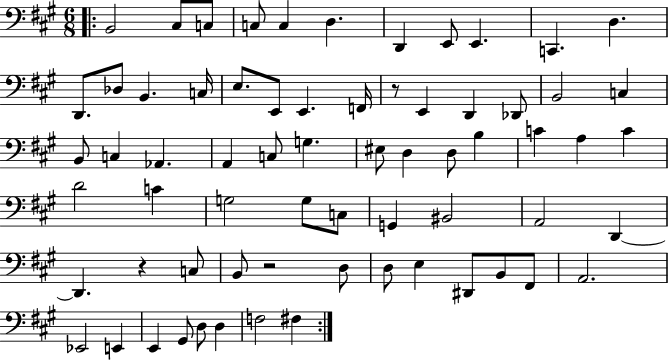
{
  \clef bass
  \numericTimeSignature
  \time 6/8
  \key a \major
  \repeat volta 2 { \bar ".|:" b,2 cis8 c8 | c8 c4 d4. | d,4 e,8 e,4. | c,4. d4. | \break d,8. des8 b,4. c16 | e8. e,8 e,4. f,16 | r8 e,4 d,4 des,8 | b,2 c4 | \break b,8 c4 aes,4. | a,4 c8 g4. | eis8 d4 d8 b4 | c'4 a4 c'4 | \break d'2 c'4 | g2 g8 c8 | g,4 bis,2 | a,2 d,4~ | \break d,4. r4 c8 | b,8 r2 d8 | d8 e4 dis,8 b,8 fis,8 | a,2. | \break ees,2 e,4 | e,4 gis,8 d8 d4 | f2 fis4 | }
}